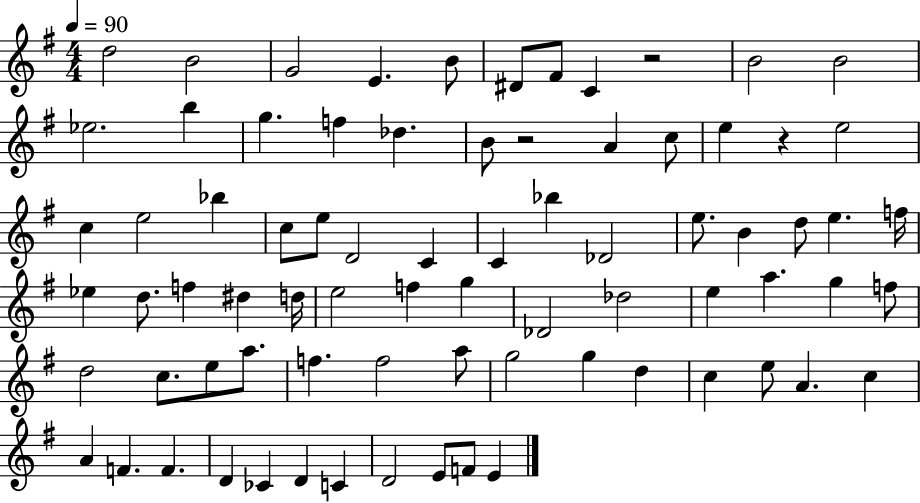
{
  \clef treble
  \numericTimeSignature
  \time 4/4
  \key g \major
  \tempo 4 = 90
  d''2 b'2 | g'2 e'4. b'8 | dis'8 fis'8 c'4 r2 | b'2 b'2 | \break ees''2. b''4 | g''4. f''4 des''4. | b'8 r2 a'4 c''8 | e''4 r4 e''2 | \break c''4 e''2 bes''4 | c''8 e''8 d'2 c'4 | c'4 bes''4 des'2 | e''8. b'4 d''8 e''4. f''16 | \break ees''4 d''8. f''4 dis''4 d''16 | e''2 f''4 g''4 | des'2 des''2 | e''4 a''4. g''4 f''8 | \break d''2 c''8. e''8 a''8. | f''4. f''2 a''8 | g''2 g''4 d''4 | c''4 e''8 a'4. c''4 | \break a'4 f'4. f'4. | d'4 ces'4 d'4 c'4 | d'2 e'8 f'8 e'4 | \bar "|."
}